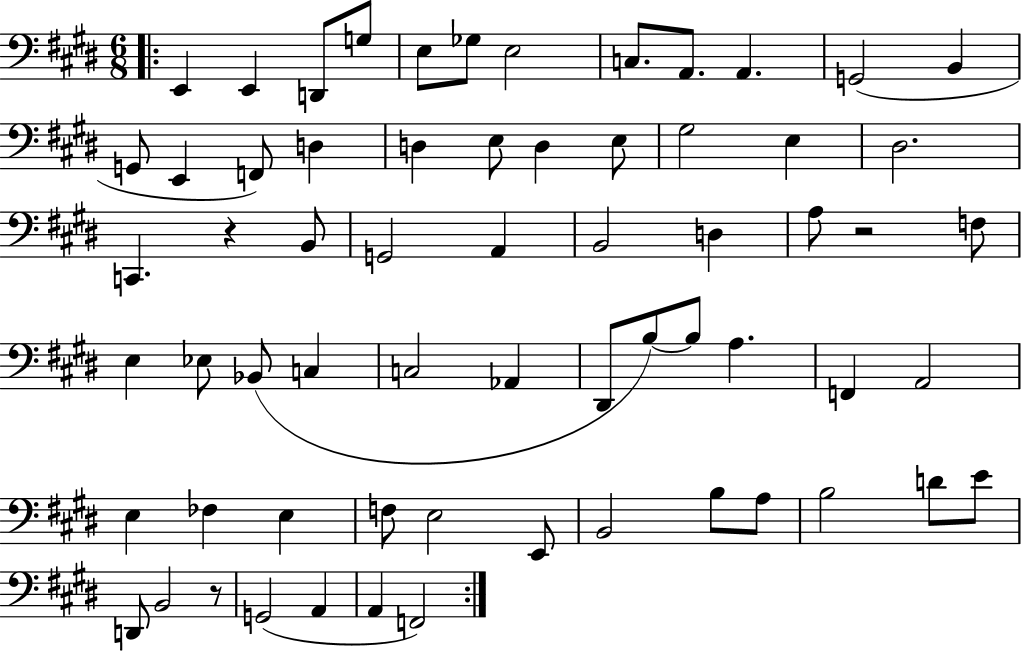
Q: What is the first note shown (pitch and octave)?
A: E2